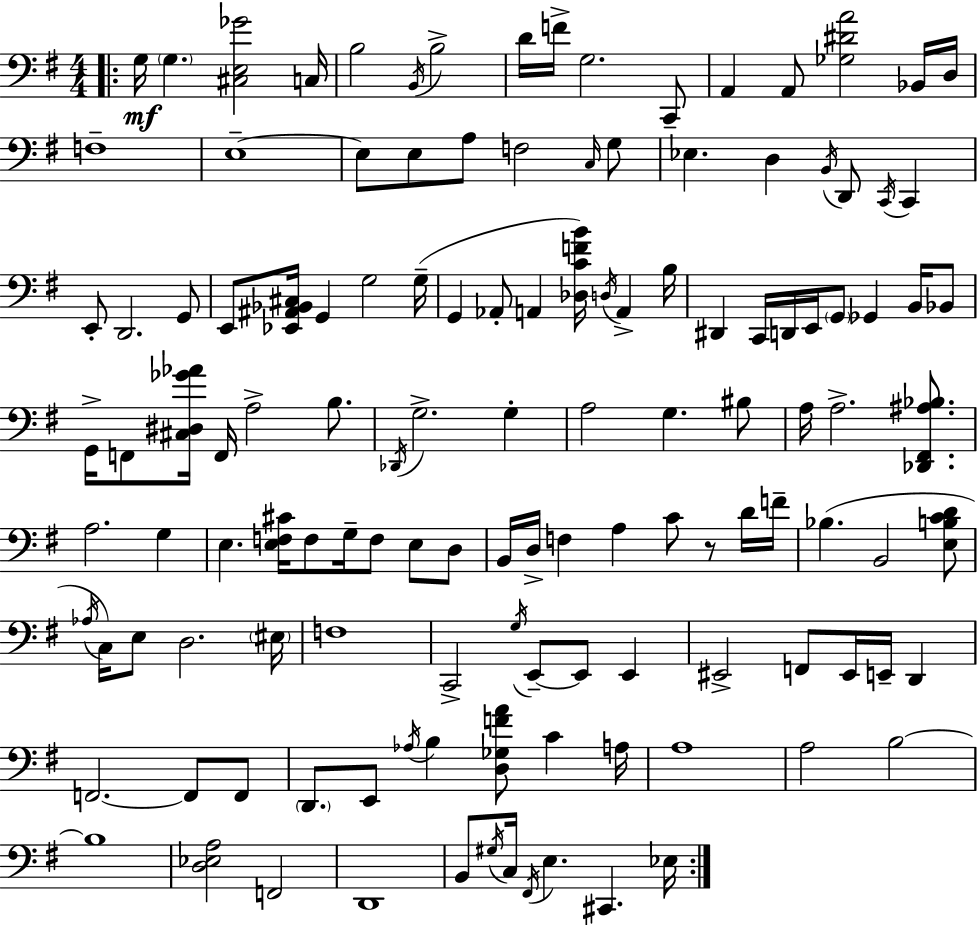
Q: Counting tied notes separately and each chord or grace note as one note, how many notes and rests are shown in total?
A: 128